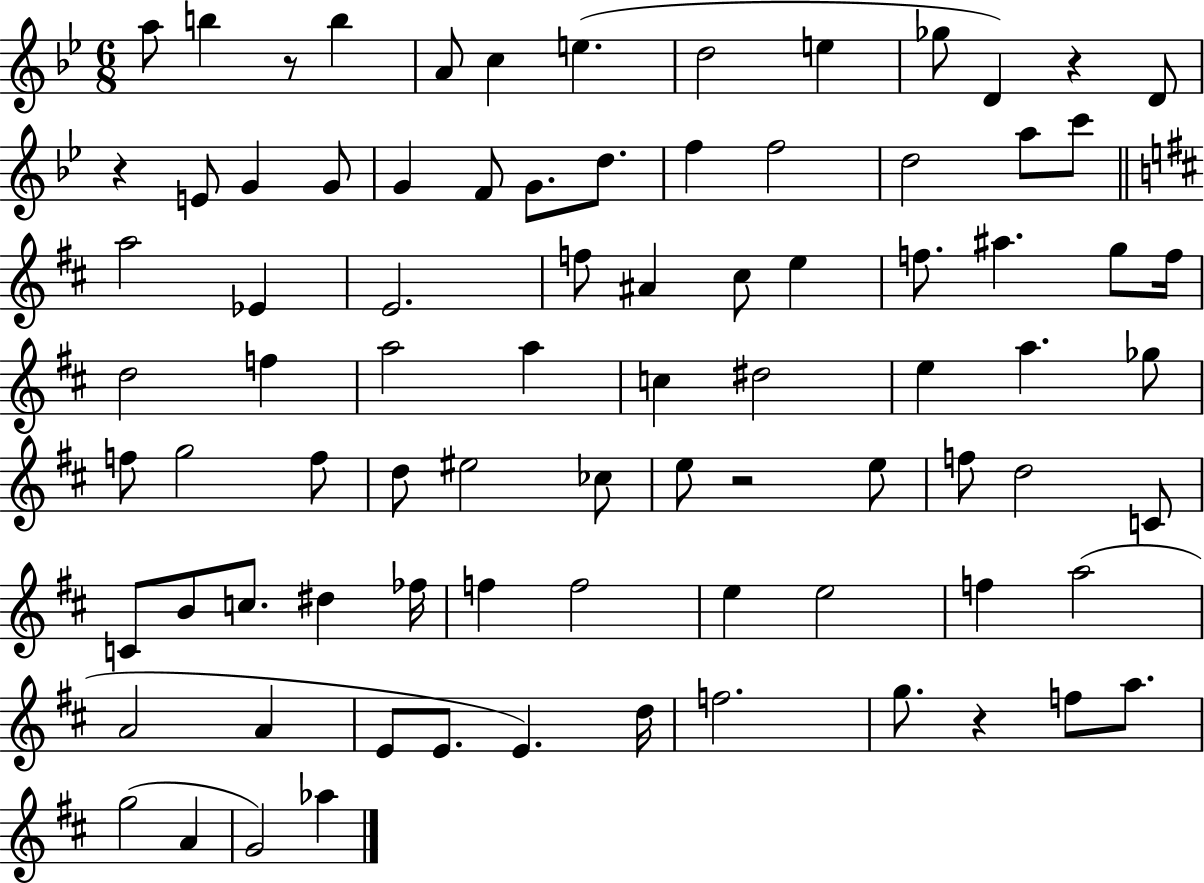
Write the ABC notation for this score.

X:1
T:
M:6/8
L:1/8
K:Bb
a =b2 z =b2 | A c2 (=e3 | d4 =e2 | _g D2) z2 D |
z2 =E G2 G | G2 F G3/2 d3/2 | f2 f4 | d4 a c' ||
K:Bm
a4 _E2 | E6 | =f ^A2 c e2 | =f3/2 ^a3 g =f/2 |
d4 =f2 | a4 a2 | =c2 ^d4 | e2 a3 _g |
=f g4 =f | d ^e4 _c | e z4 e | =f d4 =C |
=C B =c3/2 ^d2 _f/2 | =f2 =f4 | e2 e4 | =f2 (a4 |
A4 A2 | E E3/2 E3) d/2 | =f6 | g3/2 z2 =f a3/2 |
(g4 A2 | G4) _a2 |]